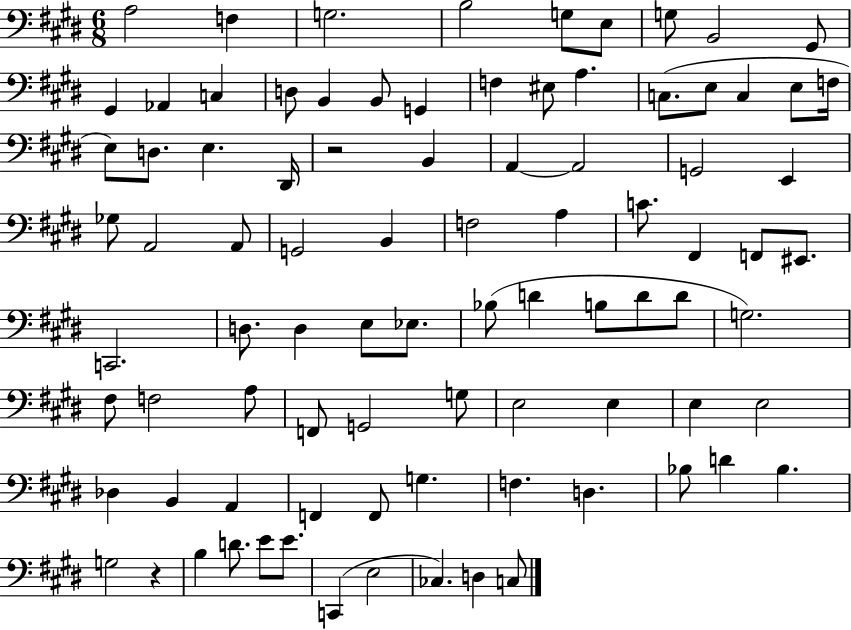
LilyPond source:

{
  \clef bass
  \numericTimeSignature
  \time 6/8
  \key e \major
  a2 f4 | g2. | b2 g8 e8 | g8 b,2 gis,8 | \break gis,4 aes,4 c4 | d8 b,4 b,8 g,4 | f4 eis8 a4. | c8.( e8 c4 e8 f16 | \break e8) d8. e4. dis,16 | r2 b,4 | a,4~ a,2 | g,2 e,4 | \break ges8 a,2 a,8 | g,2 b,4 | f2 a4 | c'8. fis,4 f,8 eis,8. | \break c,2. | d8. d4 e8 ees8. | bes8( d'4 b8 d'8 d'8 | g2.) | \break fis8 f2 a8 | f,8 g,2 g8 | e2 e4 | e4 e2 | \break des4 b,4 a,4 | f,4 f,8 g4. | f4. d4. | bes8 d'4 bes4. | \break g2 r4 | b4 d'8. e'8 e'8. | c,4( e2 | ces4.) d4 c8 | \break \bar "|."
}